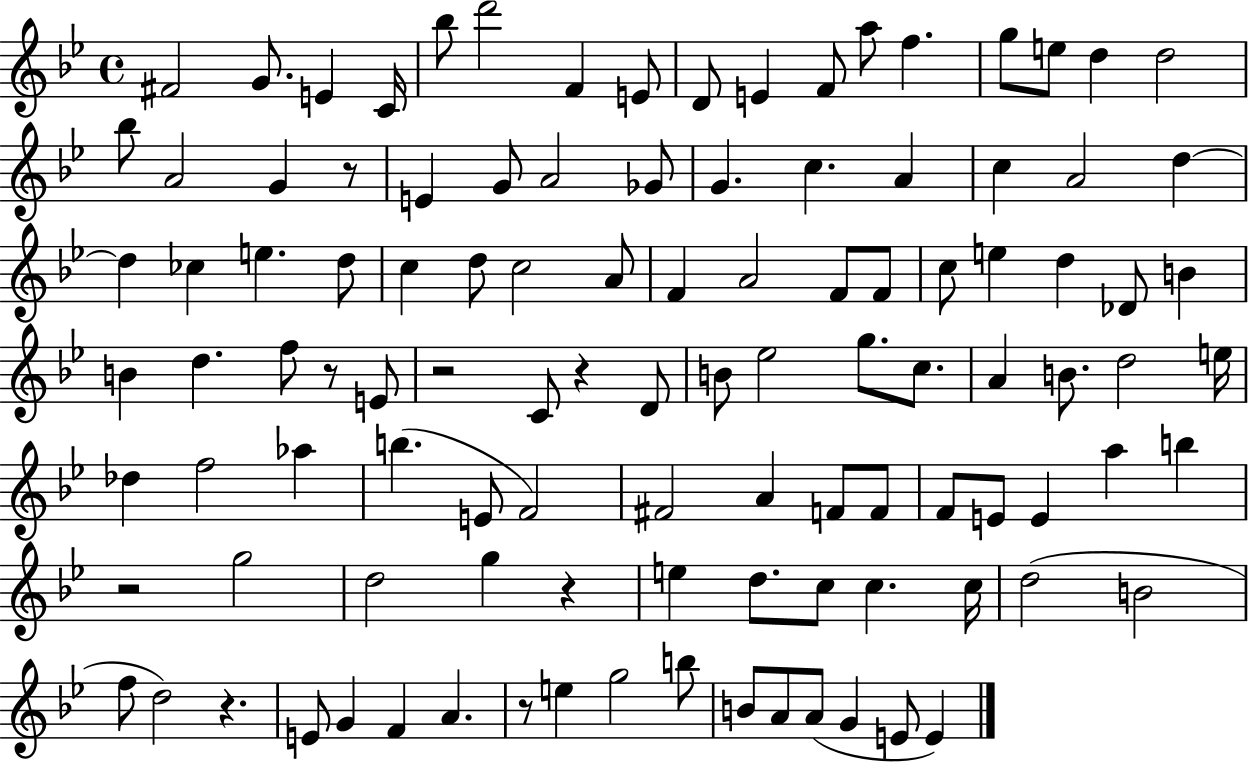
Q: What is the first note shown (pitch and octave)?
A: F#4